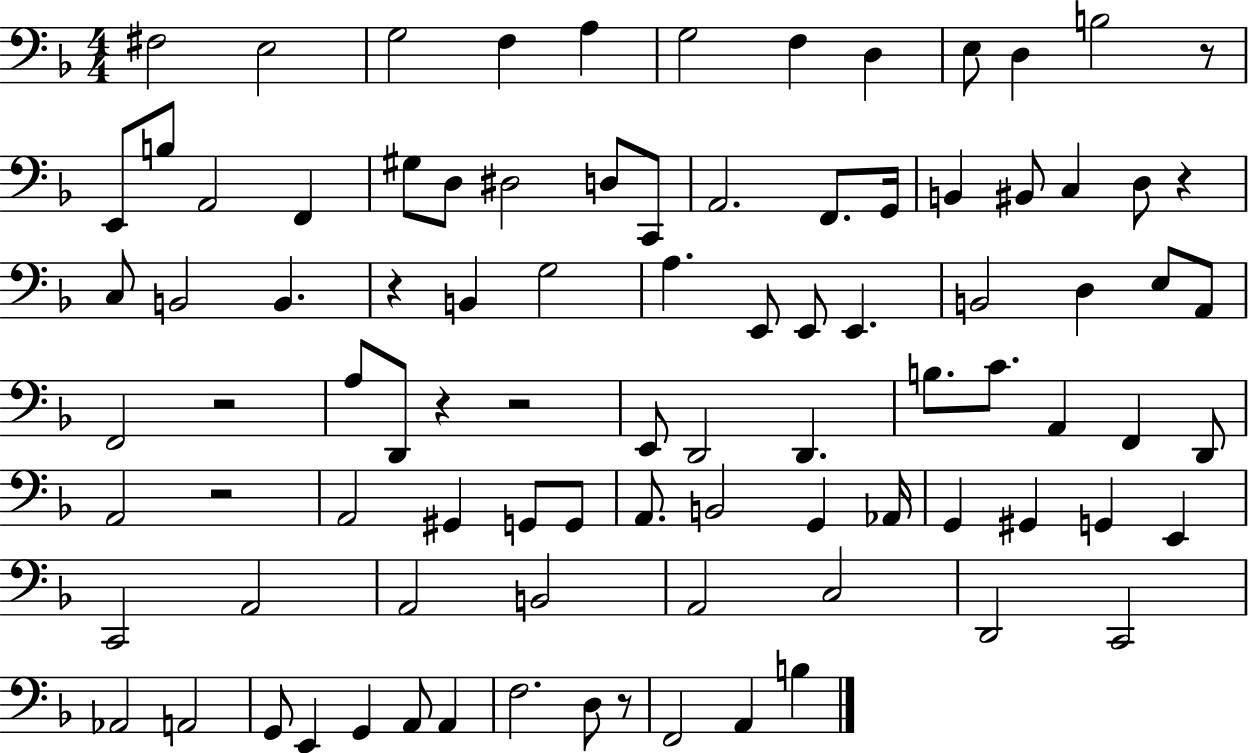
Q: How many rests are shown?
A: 8